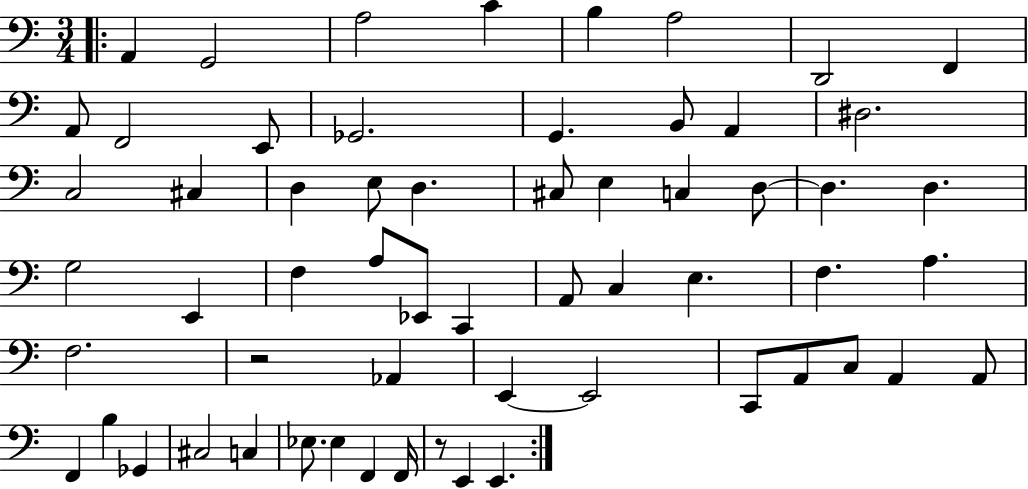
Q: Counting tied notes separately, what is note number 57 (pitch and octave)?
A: E2